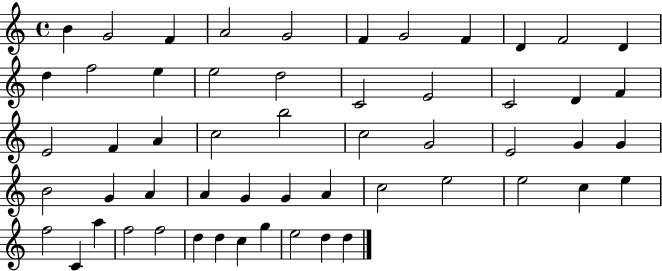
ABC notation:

X:1
T:
M:C
L:1/8
K:C
B2 G4 F2 | A4 G4 | F2 G4 F2 | D2 F4 D2 |
d2 f4 e2 | e4 d4 | C4 E4 | C4 D2 F2 |
E4 F2 A2 | c4 b4 | c4 G4 | E4 G2 G2 |
B4 G2 A2 | A2 G2 G2 A2 | c4 e4 | e4 c2 e2 |
f4 C2 a2 | f4 f4 | d2 d2 c2 g2 | e4 d2 d2 |]